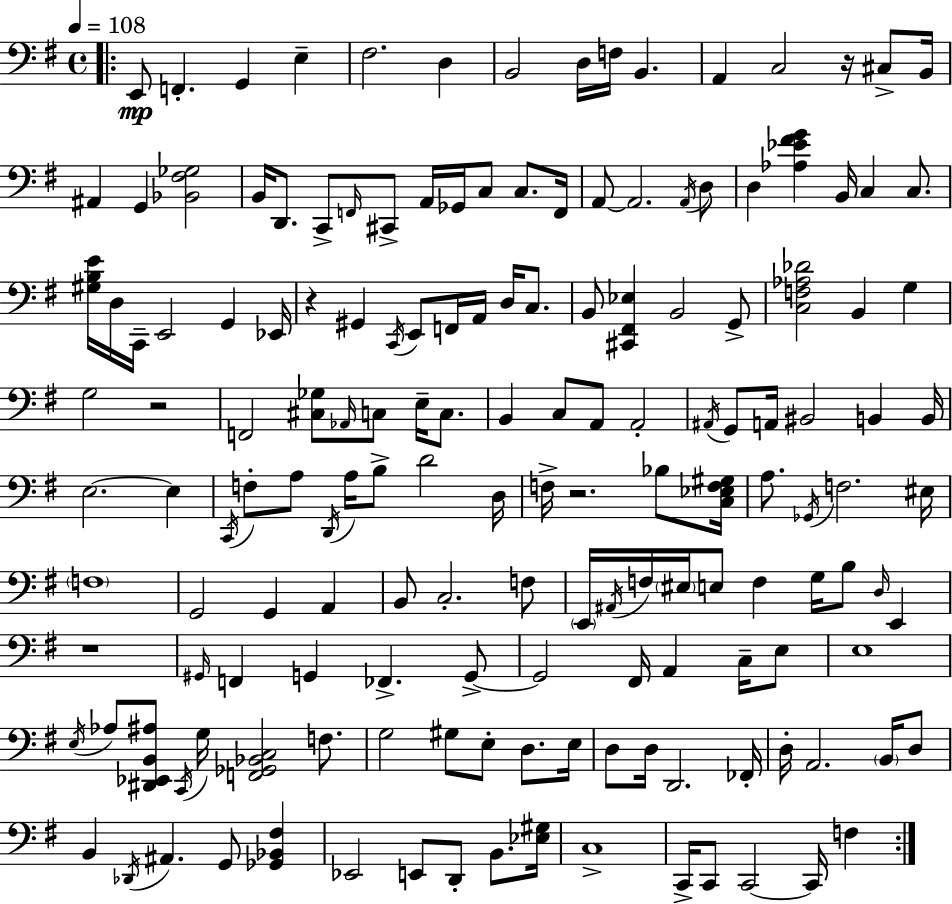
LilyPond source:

{
  \clef bass
  \time 4/4
  \defaultTimeSignature
  \key g \major
  \tempo 4 = 108
  \repeat volta 2 { \bar ".|:" e,8\mp f,4.-. g,4 e4-- | fis2. d4 | b,2 d16 f16 b,4. | a,4 c2 r16 cis8-> b,16 | \break ais,4 g,4 <bes, fis ges>2 | b,16 d,8. c,8-> \grace { f,16 } cis,8-> a,16 ges,16 c8 c8. f,16 | a,8~ a,2. \acciaccatura { a,16 } d8 | d4 <aes ees' fis' g'>4 b,16 c4 c8. | \break <gis b e'>16 d16 c,16-- e,2 g,4 ees,16 | r4 gis,4 \acciaccatura { c,16 } e,8 f,16 a,16 d16 c8. | b,8 <cis, fis, ees>4 b,2 g,8-> | <c f aes des'>2 b,4 g4 | \break g2 r2 | f,2 <cis ges>8 \grace { aes,16 } c8 e16-- c8. | b,4 c8 a,8 a,2-. | \acciaccatura { ais,16 } g,8 a,16 bis,2 b,4 b,16 | \break e2.~ e4 | \acciaccatura { c,16 } f8-. a8 \acciaccatura { d,16 } a16 b8-> d'2 d16 | f16-> r2. bes8 <c ees f gis>16 | a8. \acciaccatura { ges,16 } f2. eis16 | \break \parenthesize f1 | g,2 g,4 a,4 | b,8 c2.-. f8 | \parenthesize e,16 \acciaccatura { ais,16 } f16 \parenthesize eis16 e8 f4 g16 b8 \grace { d16 } e,4 | \break r1 | \grace { gis,16 } f,4 g,4 fes,4.-> g,8->~ | g,2 fis,16 a,4 c16-- e8 | e1 | \break \acciaccatura { e16 } aes8 <dis, ees, b, ais>8 \acciaccatura { c,16 } g16 <f, ges, bes, c>2 f8. | g2 gis8 e8-. d8. e16 | d8 d16 d,2. fes,16-. | d16-. a,2. \parenthesize b,16 d8 | \break b,4 \acciaccatura { des,16 } ais,4. g,8 <ges, bes, fis>4 | ees,2 e,8 d,8-. b,8. <ees gis>16 | c1-> | c,16-> c,8 c,2~ c,16 f4 | \break }
}